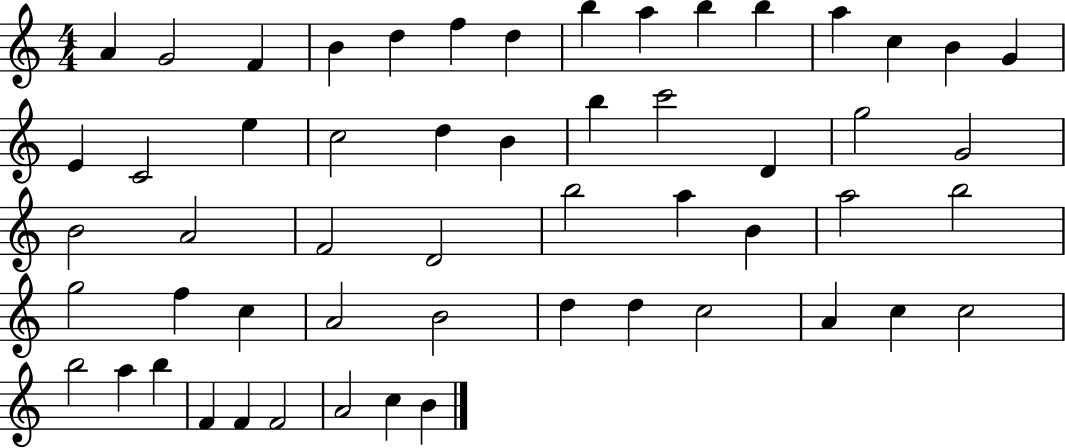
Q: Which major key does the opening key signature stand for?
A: C major